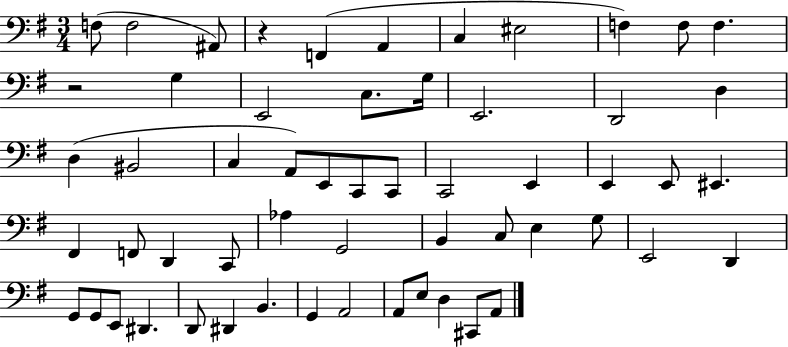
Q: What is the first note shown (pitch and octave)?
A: F3